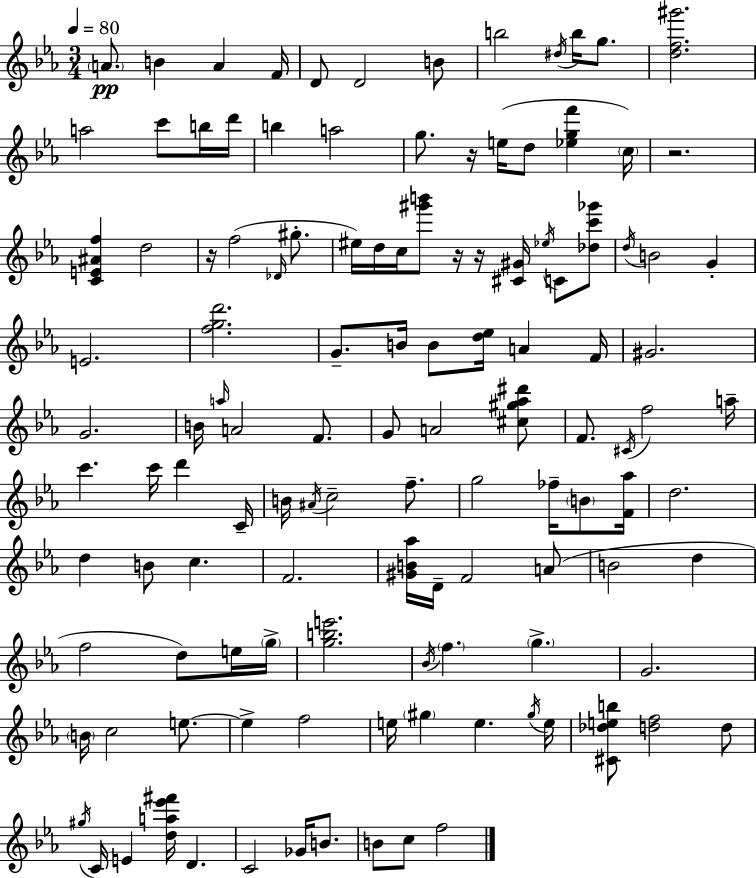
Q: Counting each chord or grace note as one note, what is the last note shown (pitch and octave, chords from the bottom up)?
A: F5